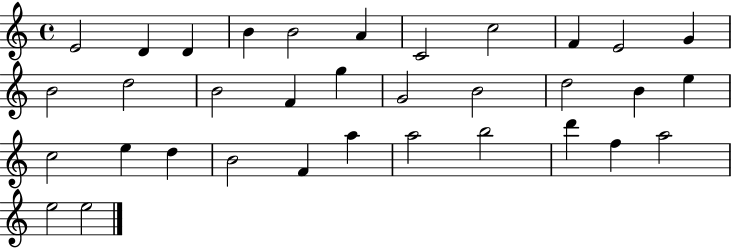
X:1
T:
M:C
L:1/8
K:C
E4 D2 D2 | B2 B4 A2 | C4 c4 | F2 E4 G2 |
B4 d4 | B4 F2 g2 | G4 B4 | d4 B2 e2 |
c4 e2 d2 | B4 F2 a2 | a4 b4 | d'2 f2 a4 |
e4 e4 |]